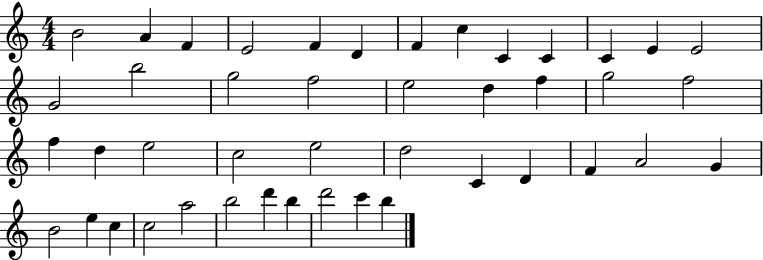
X:1
T:
M:4/4
L:1/8
K:C
B4 A2 F2 | E4 F2 D2 | F2 c2 C2 C2 | C2 E2 E4 |
G4 b4 | g4 f4 | e4 d2 f2 | g4 f4 |
f2 d2 e4 | c4 e4 | d4 C2 D2 | F2 A4 G2 |
B4 e2 c2 | c4 a4 | b4 d'2 b2 | d'4 c'2 b2 |]